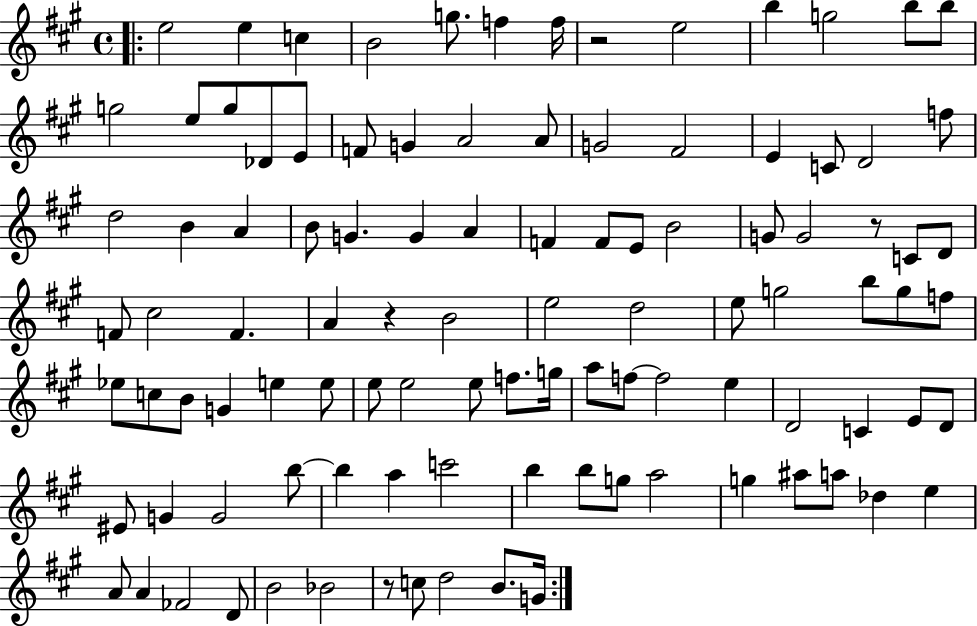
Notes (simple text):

E5/h E5/q C5/q B4/h G5/e. F5/q F5/s R/h E5/h B5/q G5/h B5/e B5/e G5/h E5/e G5/e Db4/e E4/e F4/e G4/q A4/h A4/e G4/h F#4/h E4/q C4/e D4/h F5/e D5/h B4/q A4/q B4/e G4/q. G4/q A4/q F4/q F4/e E4/e B4/h G4/e G4/h R/e C4/e D4/e F4/e C#5/h F4/q. A4/q R/q B4/h E5/h D5/h E5/e G5/h B5/e G5/e F5/e Eb5/e C5/e B4/e G4/q E5/q E5/e E5/e E5/h E5/e F5/e. G5/s A5/e F5/e F5/h E5/q D4/h C4/q E4/e D4/e E#4/e G4/q G4/h B5/e B5/q A5/q C6/h B5/q B5/e G5/e A5/h G5/q A#5/e A5/e Db5/q E5/q A4/e A4/q Fb4/h D4/e B4/h Bb4/h R/e C5/e D5/h B4/e. G4/s